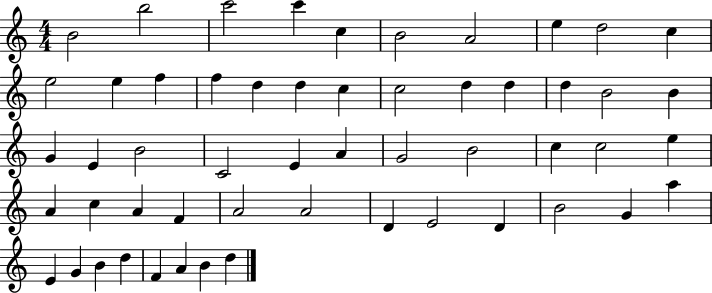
X:1
T:
M:4/4
L:1/8
K:C
B4 b4 | c'4 c'2 c2 | B4 A4 | e2 d4 c2 |
e4 e2 f2 | f2 d2 d2 c2 | c4 d2 d2 | d2 B4 B2 |
G2 E2 B4 | C4 E2 A2 | G4 B4 | c2 c4 e2 |
A2 c2 A2 F2 | A4 A4 | D2 E4 D2 | B4 G2 a2 |
E2 G2 B2 d2 | F2 A2 B2 d2 |]